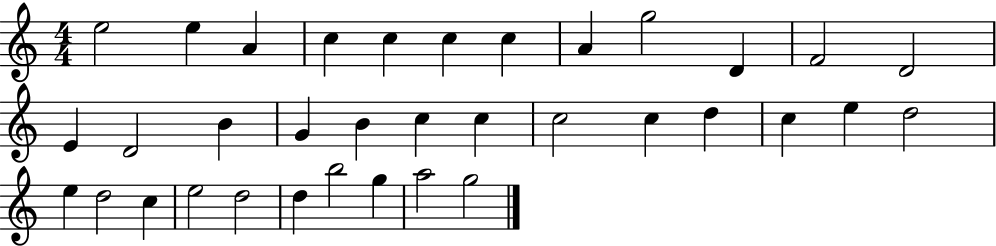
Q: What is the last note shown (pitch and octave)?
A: G5